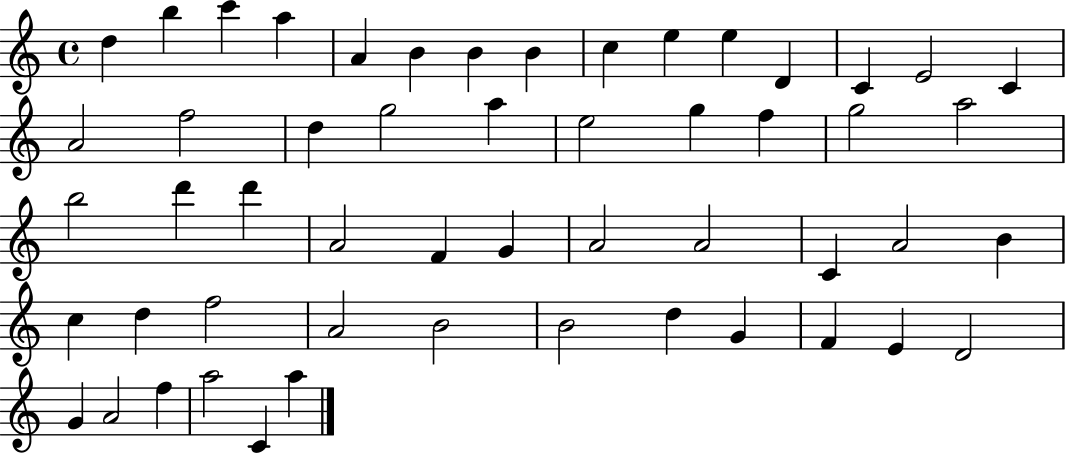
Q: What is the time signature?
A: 4/4